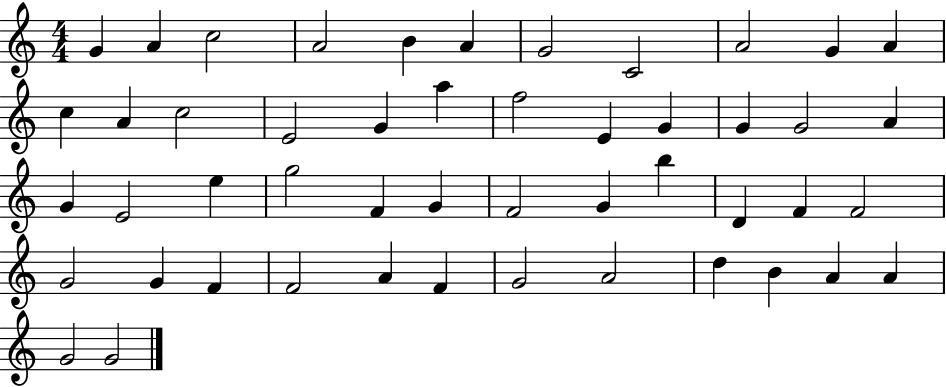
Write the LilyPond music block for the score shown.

{
  \clef treble
  \numericTimeSignature
  \time 4/4
  \key c \major
  g'4 a'4 c''2 | a'2 b'4 a'4 | g'2 c'2 | a'2 g'4 a'4 | \break c''4 a'4 c''2 | e'2 g'4 a''4 | f''2 e'4 g'4 | g'4 g'2 a'4 | \break g'4 e'2 e''4 | g''2 f'4 g'4 | f'2 g'4 b''4 | d'4 f'4 f'2 | \break g'2 g'4 f'4 | f'2 a'4 f'4 | g'2 a'2 | d''4 b'4 a'4 a'4 | \break g'2 g'2 | \bar "|."
}